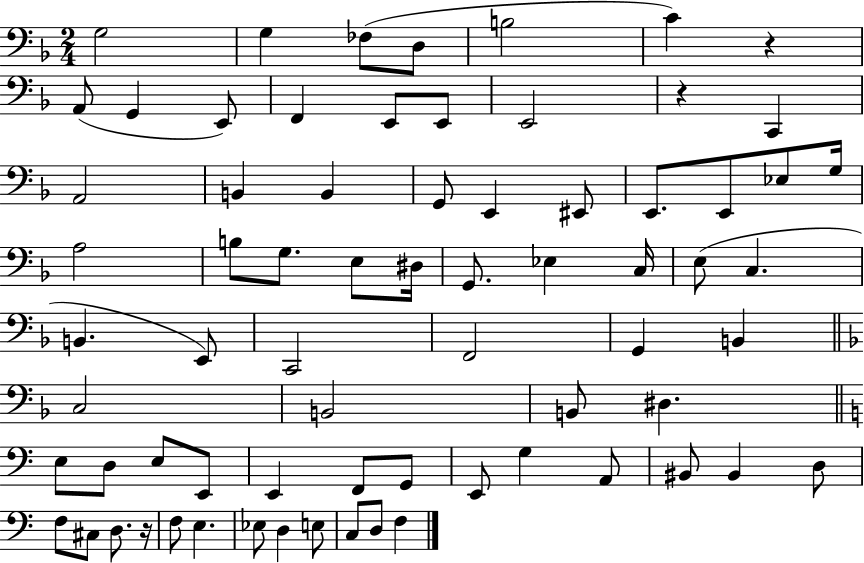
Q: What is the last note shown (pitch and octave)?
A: F3